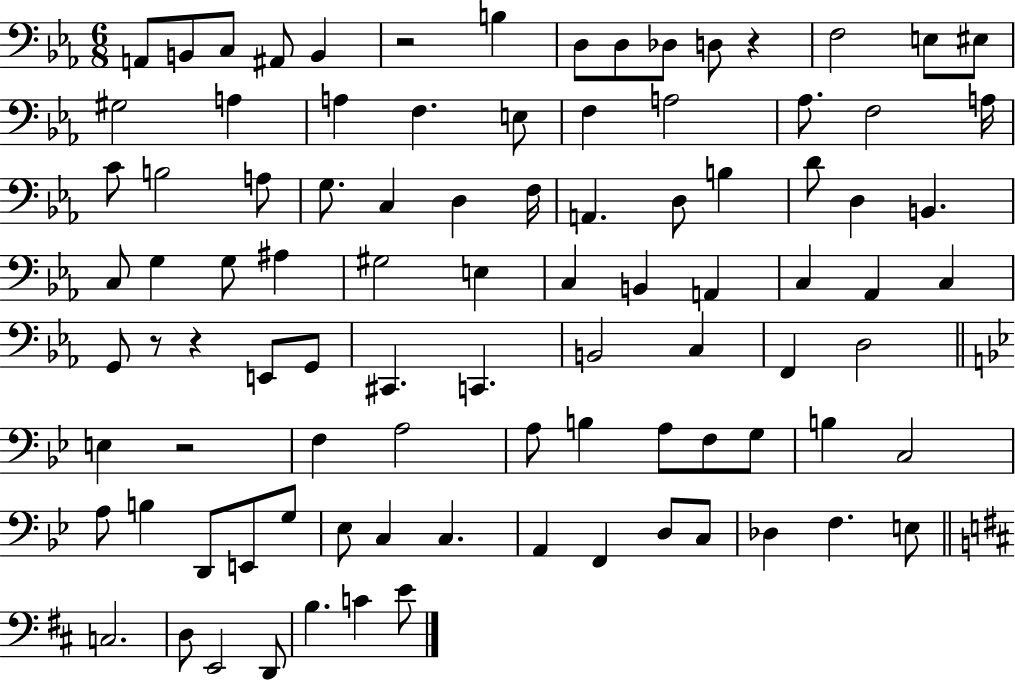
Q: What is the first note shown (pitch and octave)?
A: A2